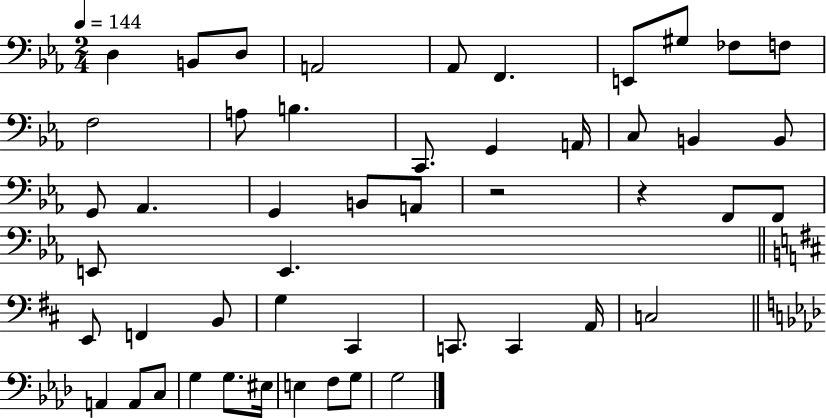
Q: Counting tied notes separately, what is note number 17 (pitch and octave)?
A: C3